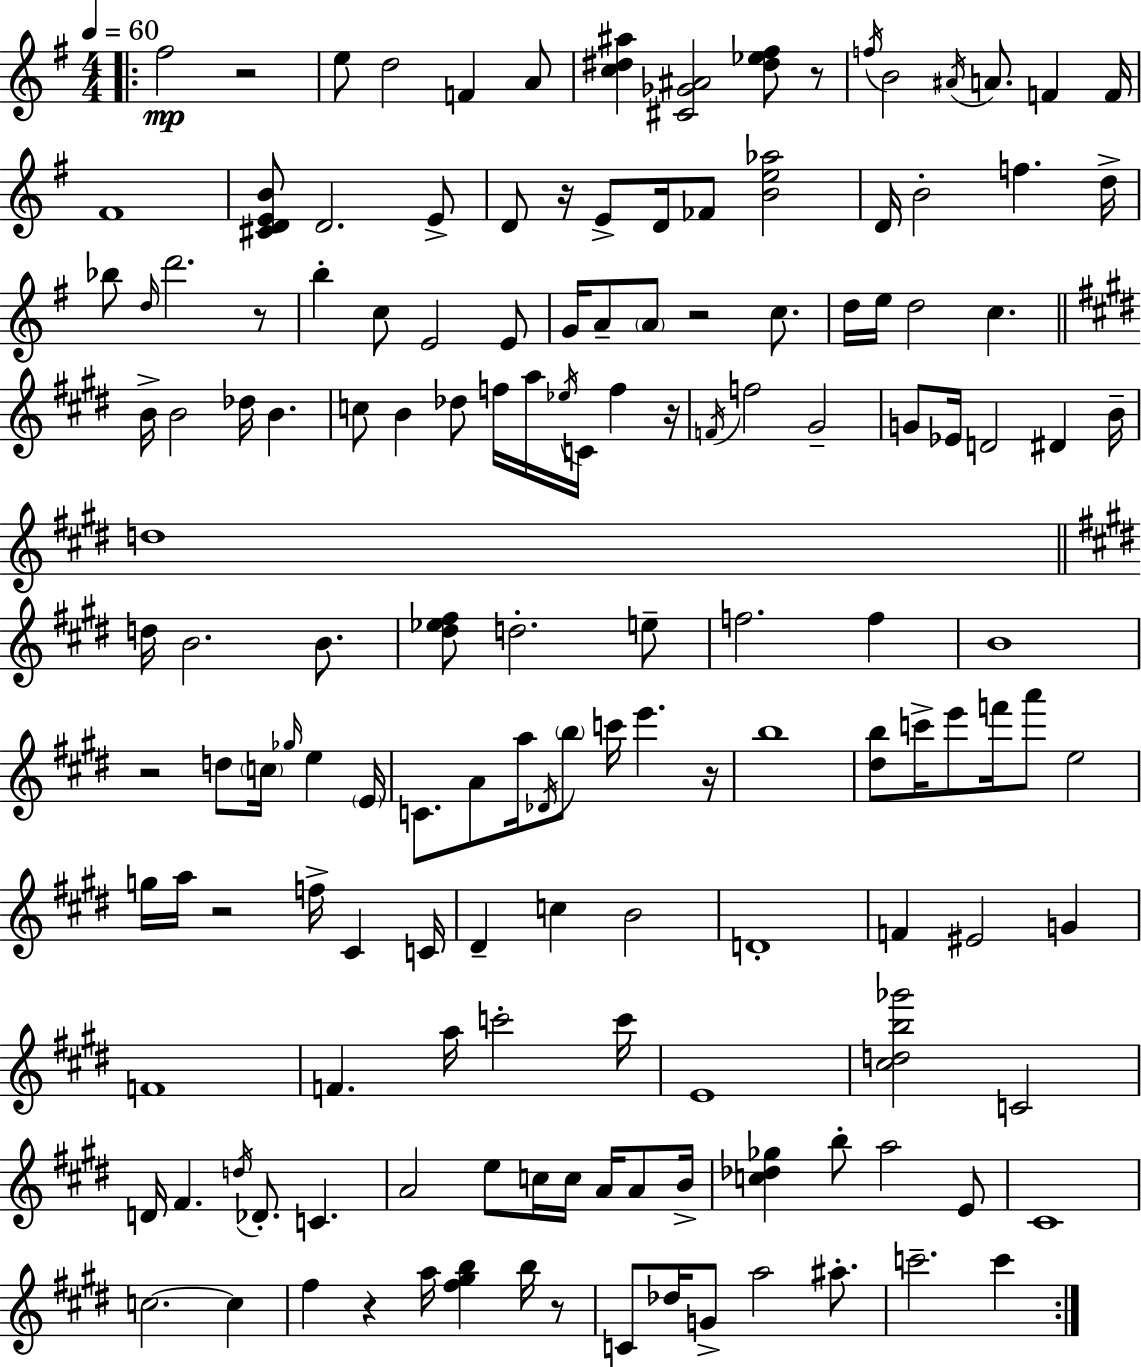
{
  \clef treble
  \numericTimeSignature
  \time 4/4
  \key g \major
  \tempo 4 = 60
  \repeat volta 2 { \bar ".|:" fis''2\mp r2 | e''8 d''2 f'4 a'8 | <c'' dis'' ais''>4 <cis' ges' ais'>2 <dis'' ees'' fis''>8 r8 | \acciaccatura { f''16 } b'2 \acciaccatura { ais'16 } a'8. f'4 f'16 | \break fis'1 | <cis' d' e' b'>8 d'2. e'8-> | d'8 r16 e'8-> d'16 fes'8 <b' e'' aes''>2 | d'16 b'2-. f''4. d''16-> | \break bes''8 \grace { d''16 } d'''2. r8 | b''4-. c''8 e'2 e'8 | g'16 a'8-- \parenthesize a'8 r2 c''8. | d''16 e''16 d''2 c''4. | \break \bar "||" \break \key e \major b'16-> b'2 des''16 b'4. | c''8 b'4 des''8 f''16 a''16 \acciaccatura { ees''16 } c'16 f''4 r16 | \acciaccatura { f'16 } f''2 gis'2-- | g'8 ees'16 d'2 dis'4 b'16-- | \break d''1 | \bar "||" \break \key e \major d''16 b'2. b'8. | <dis'' ees'' fis''>8 d''2.-. e''8-- | f''2. f''4 | b'1 | \break r2 d''8 \parenthesize c''16 \grace { ges''16 } e''4 \parenthesize e'16 | c'8. a'8 a''16 \acciaccatura { des'16 } \parenthesize b''8 c'''16 e'''4. r16 | b''1 | <dis'' b''>8 c'''16-> e'''8 f'''16 a'''8 e''2 | \break g''16 a''16 r2 f''16-> cis'4 c'16 | dis'4-- c''4 b'2 | d'1-. | f'4 eis'2 g'4 | \break f'1 | f'4. a''16 c'''2-. c'''16 | e'1 | <cis'' d'' b'' ges'''>2 c'2 | \break d'16 fis'4. \acciaccatura { d''16 } des'8.-. c'4. | a'2 e''8 c''16 c''16 a'16 a'8 b'16-> | <c'' des'' ges''>4 b''8-. a''2 e'8 | cis'1 | \break c''2.~ c''4 | fis''4 r4 a''16 <fis'' gis'' b''>4 b''16 r8 | c'8 des''16 g'8-> a''2 ais''8.-. | c'''2.-- c'''4 | \break }
}